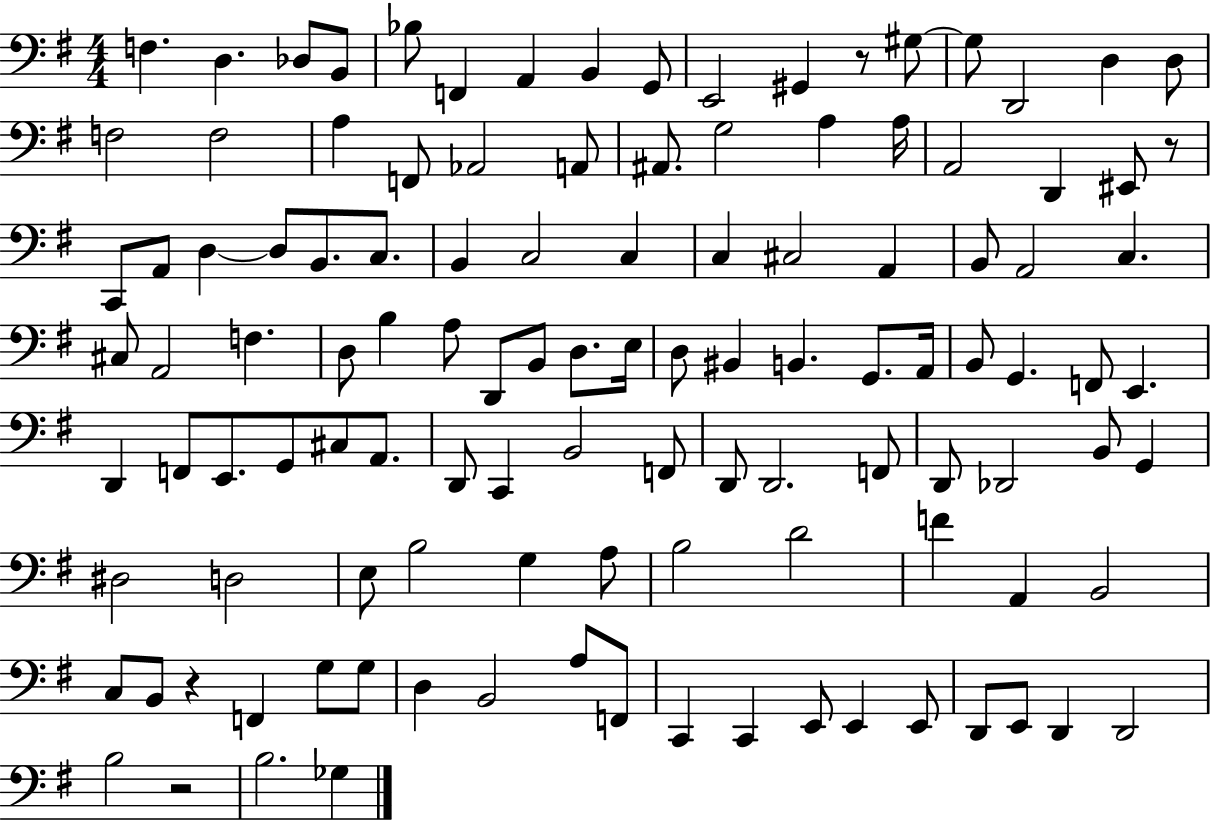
{
  \clef bass
  \numericTimeSignature
  \time 4/4
  \key g \major
  f4. d4. des8 b,8 | bes8 f,4 a,4 b,4 g,8 | e,2 gis,4 r8 gis8~ | gis8 d,2 d4 d8 | \break f2 f2 | a4 f,8 aes,2 a,8 | ais,8. g2 a4 a16 | a,2 d,4 eis,8 r8 | \break c,8 a,8 d4~ d8 b,8. c8. | b,4 c2 c4 | c4 cis2 a,4 | b,8 a,2 c4. | \break cis8 a,2 f4. | d8 b4 a8 d,8 b,8 d8. e16 | d8 bis,4 b,4. g,8. a,16 | b,8 g,4. f,8 e,4. | \break d,4 f,8 e,8. g,8 cis8 a,8. | d,8 c,4 b,2 f,8 | d,8 d,2. f,8 | d,8 des,2 b,8 g,4 | \break dis2 d2 | e8 b2 g4 a8 | b2 d'2 | f'4 a,4 b,2 | \break c8 b,8 r4 f,4 g8 g8 | d4 b,2 a8 f,8 | c,4 c,4 e,8 e,4 e,8 | d,8 e,8 d,4 d,2 | \break b2 r2 | b2. ges4 | \bar "|."
}